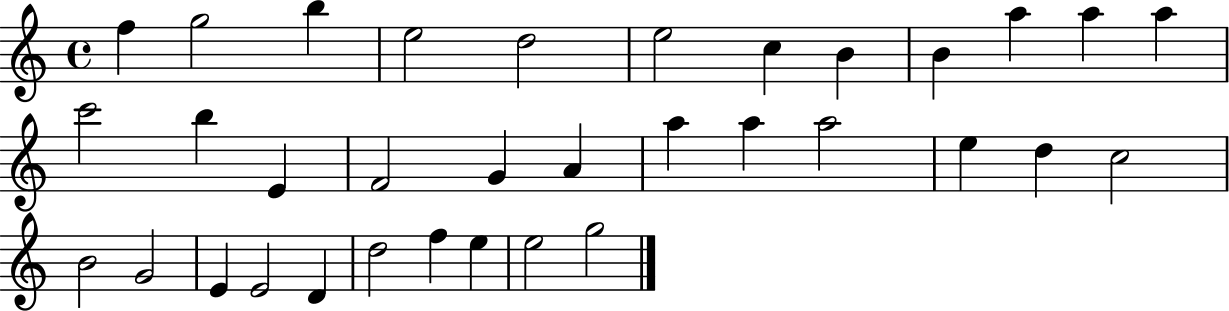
F5/q G5/h B5/q E5/h D5/h E5/h C5/q B4/q B4/q A5/q A5/q A5/q C6/h B5/q E4/q F4/h G4/q A4/q A5/q A5/q A5/h E5/q D5/q C5/h B4/h G4/h E4/q E4/h D4/q D5/h F5/q E5/q E5/h G5/h